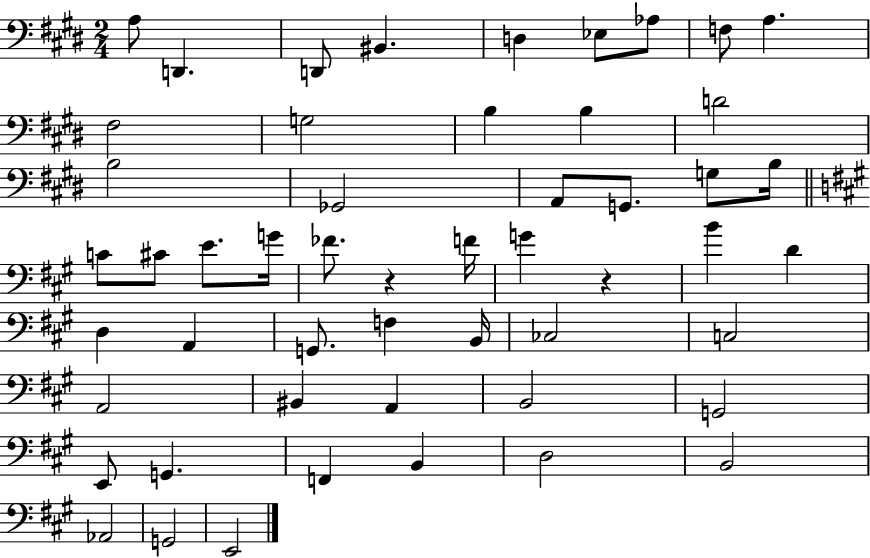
A3/e D2/q. D2/e B#2/q. D3/q Eb3/e Ab3/e F3/e A3/q. F#3/h G3/h B3/q B3/q D4/h B3/h Gb2/h A2/e G2/e. G3/e B3/s C4/e C#4/e E4/e. G4/s Fb4/e. R/q F4/s G4/q R/q B4/q D4/q D3/q A2/q G2/e. F3/q B2/s Cb3/h C3/h A2/h B#2/q A2/q B2/h G2/h E2/e G2/q. F2/q B2/q D3/h B2/h Ab2/h G2/h E2/h